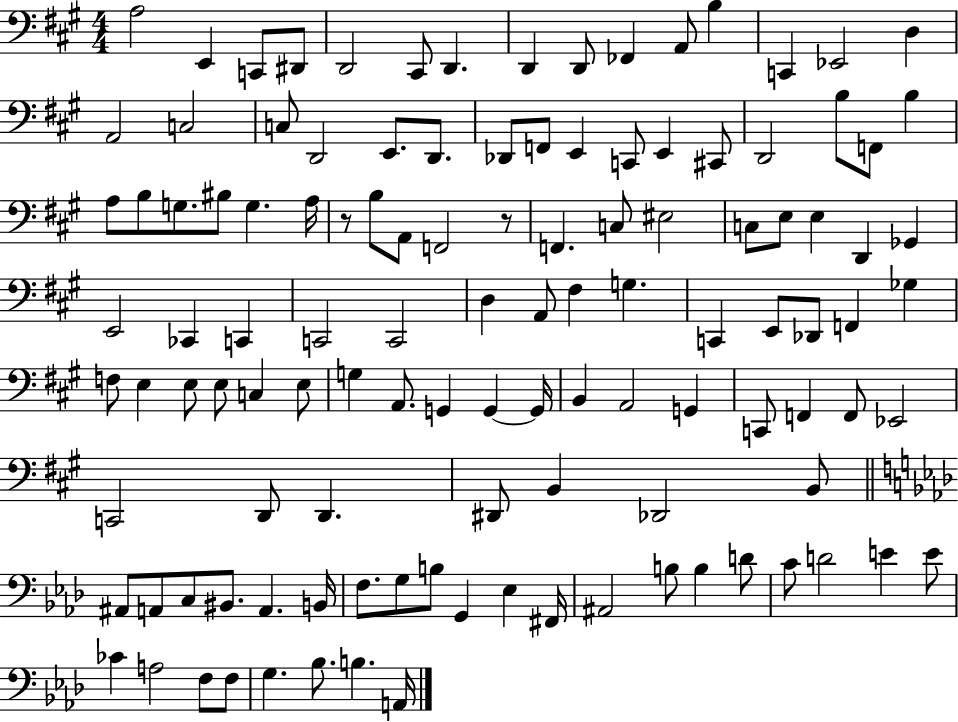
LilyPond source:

{
  \clef bass
  \numericTimeSignature
  \time 4/4
  \key a \major
  a2 e,4 c,8 dis,8 | d,2 cis,8 d,4. | d,4 d,8 fes,4 a,8 b4 | c,4 ees,2 d4 | \break a,2 c2 | c8 d,2 e,8. d,8. | des,8 f,8 e,4 c,8 e,4 cis,8 | d,2 b8 f,8 b4 | \break a8 b8 g8. bis8 g4. a16 | r8 b8 a,8 f,2 r8 | f,4. c8 eis2 | c8 e8 e4 d,4 ges,4 | \break e,2 ces,4 c,4 | c,2 c,2 | d4 a,8 fis4 g4. | c,4 e,8 des,8 f,4 ges4 | \break f8 e4 e8 e8 c4 e8 | g4 a,8. g,4 g,4~ g,16 | b,4 a,2 g,4 | c,8 f,4 f,8 ees,2 | \break c,2 d,8 d,4. | dis,8 b,4 des,2 b,8 | \bar "||" \break \key aes \major ais,8 a,8 c8 bis,8. a,4. b,16 | f8. g8 b8 g,4 ees4 fis,16 | ais,2 b8 b4 d'8 | c'8 d'2 e'4 e'8 | \break ces'4 a2 f8 f8 | g4. bes8. b4. a,16 | \bar "|."
}